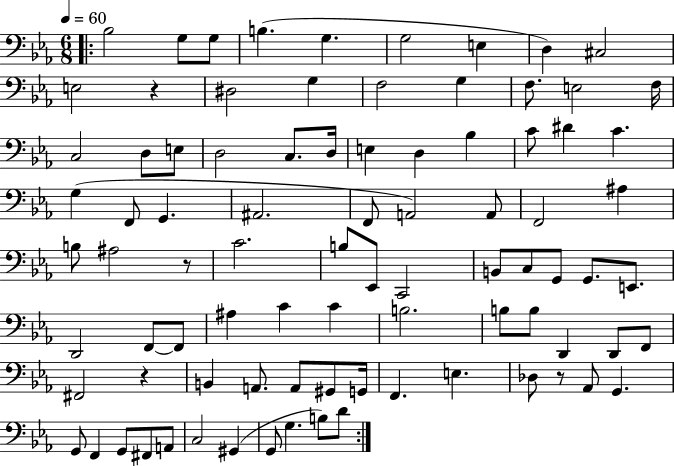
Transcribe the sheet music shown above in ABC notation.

X:1
T:
M:6/8
L:1/8
Q:1/4=60
K:Eb clef=bass
|: B,4 G, G, | (=B,3 G,3 | G,4 =E,2 | D,2) ^C,4 |
=E,4 z2 | ^D,4 G,2 | F,4 G,2 | F,3/2 =E,4 F,/2 |
C,4 D, =E, | D,4 C,3/2 D,/2 | =E,2 D,2 B,2 | C ^D2 C3 |
(G,2 F,, G,,3 | ^A,,6 | F,, =A,,4) =A,, | F,,4 ^A,2 |
=B, ^A,4 z | C6 | =B, E,, C,,4 | =B,, C, G,, G,,3/2 =E,,3/2 |
D,,4 F,,- F,, | ^A,2 C2 C2 | =B,6 | =B, =B, D,,2 D,, F,, |
^F,,4 z2 | =B,,2 =A,,3/2 =A,, ^G,, =G,,/2 | F,,3 =E,3 | _D, z A,, G,,3 |
G,, F,,2 G,, ^F,, =A,, | C,4 (^G,,2 | G,, G,3 =B,) D :|